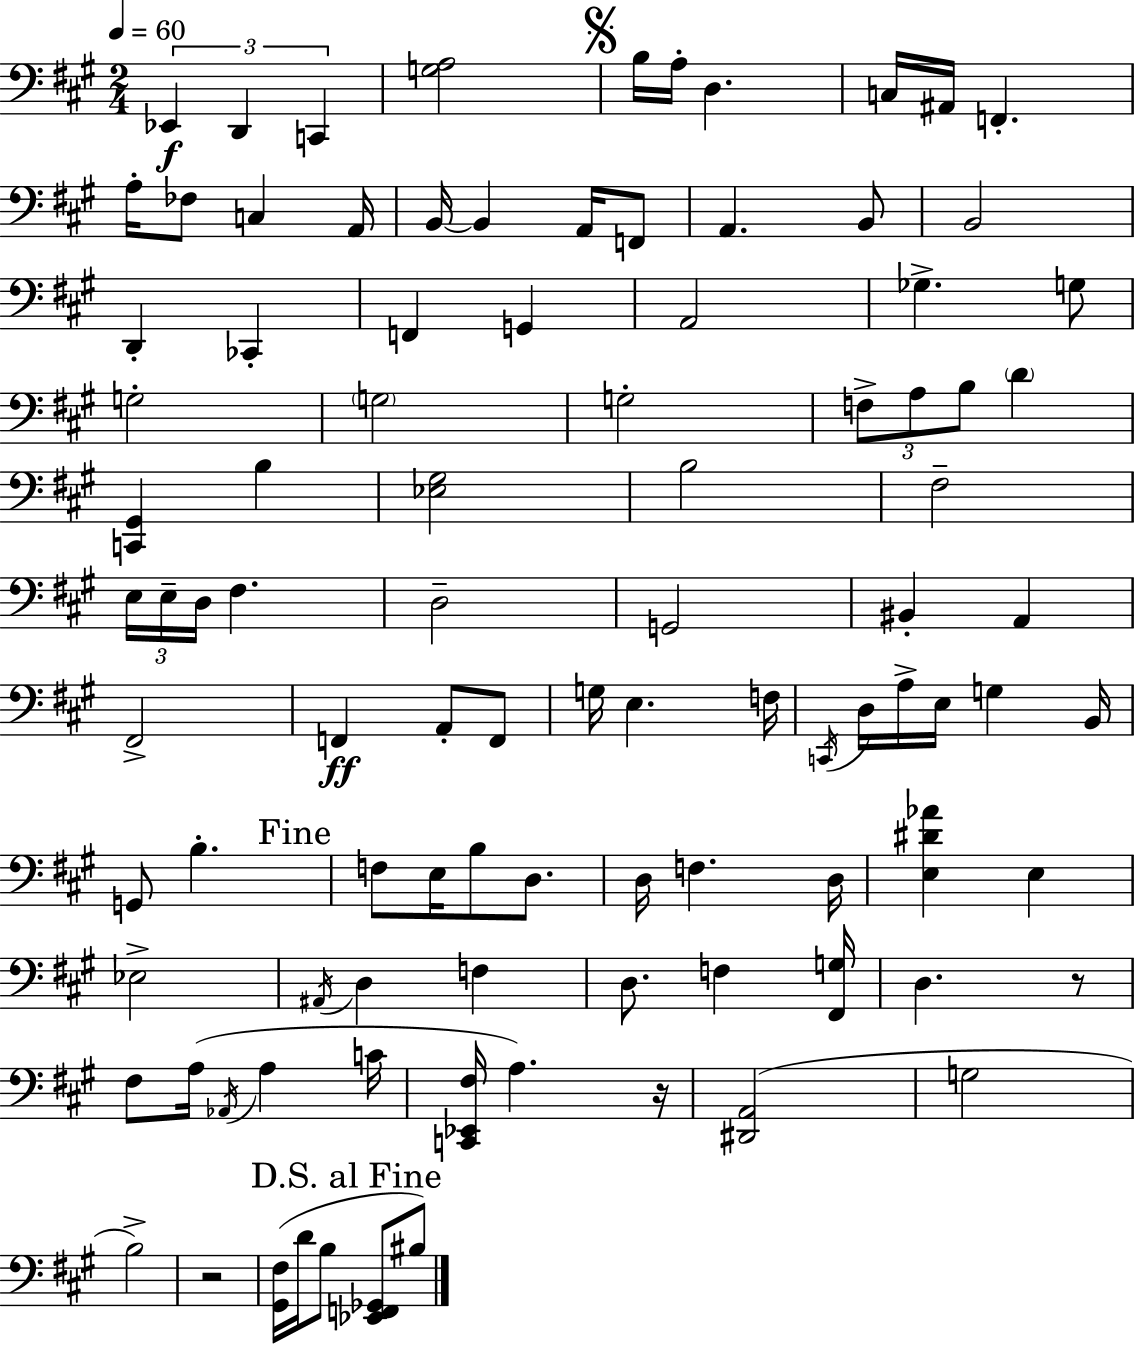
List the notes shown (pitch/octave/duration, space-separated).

3(Eb2/q D2/q C2/q) [G3,A3]/h B3/s A3/s D3/q. C3/s A#2/s F2/q. A3/s Fb3/e C3/q A2/s B2/s B2/q A2/s F2/e A2/q. B2/e B2/h D2/q Cb2/q F2/q G2/q A2/h Gb3/q. G3/e G3/h G3/h G3/h 3(F3/e A3/e B3/e) D4/q [C2,G#2]/q B3/q [Eb3,G#3]/h B3/h F#3/h 3(E3/s E3/s D3/s) F#3/q. D3/h G2/h B#2/q A2/q F#2/h F2/q A2/e F2/e G3/s E3/q. F3/s {C2/s} D3/s A3/s E3/s G3/q B2/s G2/e B3/q. F3/e E3/s B3/e D3/e. D3/s F3/q. D3/s [E3,D#4,Ab4]/q E3/q Eb3/h {A#2/s} D3/q F3/q D3/e. F3/q [F#2,G3]/s D3/q. R/e F#3/e A3/s {Ab2/s} A3/q C4/s [C2,Eb2,F#3]/s A3/q. R/s [D#2,A2]/h G3/h B3/h R/h [G#2,F#3]/s D4/s B3/e [Eb2,F2,Gb2]/e B#3/e